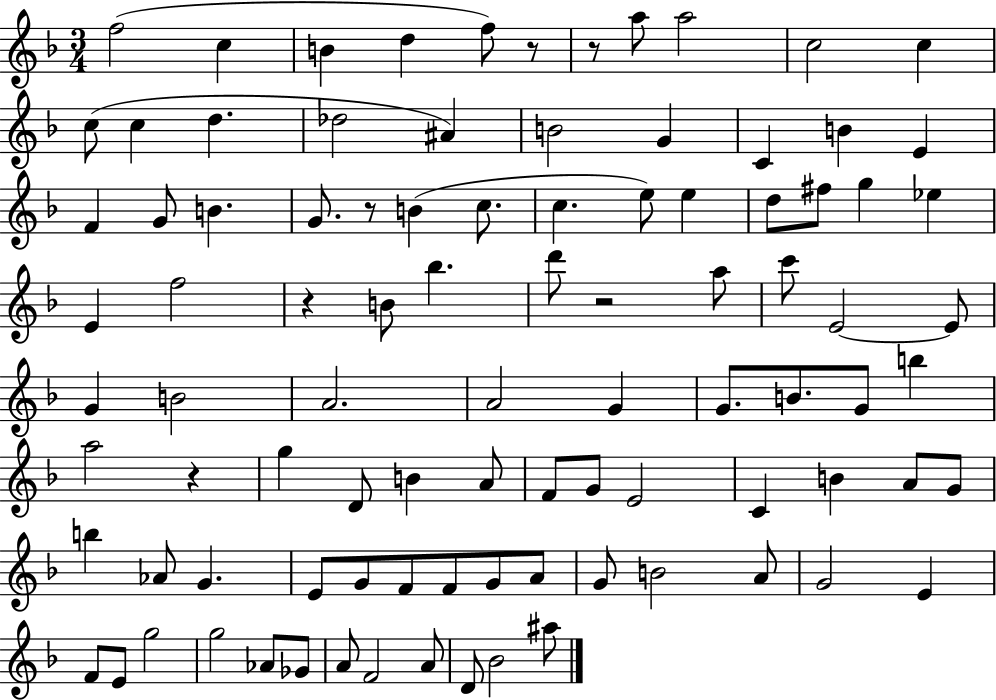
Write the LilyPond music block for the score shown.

{
  \clef treble
  \numericTimeSignature
  \time 3/4
  \key f \major
  f''2( c''4 | b'4 d''4 f''8) r8 | r8 a''8 a''2 | c''2 c''4 | \break c''8( c''4 d''4. | des''2 ais'4) | b'2 g'4 | c'4 b'4 e'4 | \break f'4 g'8 b'4. | g'8. r8 b'4( c''8. | c''4. e''8) e''4 | d''8 fis''8 g''4 ees''4 | \break e'4 f''2 | r4 b'8 bes''4. | d'''8 r2 a''8 | c'''8 e'2~ e'8 | \break g'4 b'2 | a'2. | a'2 g'4 | g'8. b'8. g'8 b''4 | \break a''2 r4 | g''4 d'8 b'4 a'8 | f'8 g'8 e'2 | c'4 b'4 a'8 g'8 | \break b''4 aes'8 g'4. | e'8 g'8 f'8 f'8 g'8 a'8 | g'8 b'2 a'8 | g'2 e'4 | \break f'8 e'8 g''2 | g''2 aes'8 ges'8 | a'8 f'2 a'8 | d'8 bes'2 ais''8 | \break \bar "|."
}